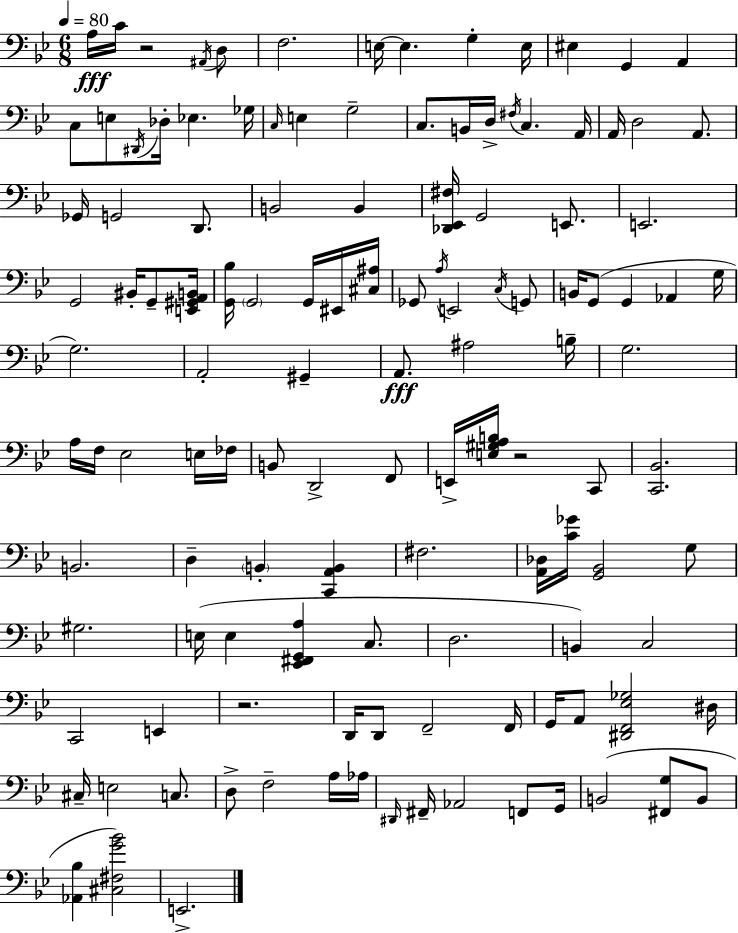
A3/s C4/s R/h {A#2/s} D3/e F3/h. E3/s E3/q. G3/q E3/s E#3/q G2/q A2/q C3/e E3/e {D#2/s} Db3/s Eb3/q. Gb3/s {C3/s} E3/q G3/h C3/e. B2/s D3/s {F#3/s} C3/q. A2/s A2/s D3/h A2/e. Gb2/s G2/h D2/e. B2/h B2/q [Db2,Eb2,F#3]/s G2/h E2/e. E2/h. G2/h B#2/s G2/e [E2,G#2,A2,B2]/s [G2,Bb3]/s G2/h G2/s E#2/s [C#3,A#3]/s Gb2/e {A3/s} E2/h {C3/s} G2/e B2/s G2/e G2/q Ab2/q G3/s G3/h. A2/h G#2/q A2/e. A#3/h B3/s G3/h. A3/s F3/s Eb3/h E3/s Fb3/s B2/e D2/h F2/e E2/s [E3,G#3,A3,B3]/s R/h C2/e [C2,Bb2]/h. B2/h. D3/q B2/q [C2,A2,B2]/q F#3/h. [A2,Db3]/s [C4,Gb4]/s [G2,Bb2]/h G3/e G#3/h. E3/s E3/q [Eb2,F#2,G2,A3]/q C3/e. D3/h. B2/q C3/h C2/h E2/q R/h. D2/s D2/e F2/h F2/s G2/s A2/e [D#2,F2,Eb3,Gb3]/h D#3/s C#3/s E3/h C3/e. D3/e F3/h A3/s Ab3/s {D#2/s} F#2/s Ab2/h F2/e G2/s B2/h [F#2,G3]/e B2/e [Ab2,Bb3]/q [C#3,F#3,G4,Bb4]/h E2/h.